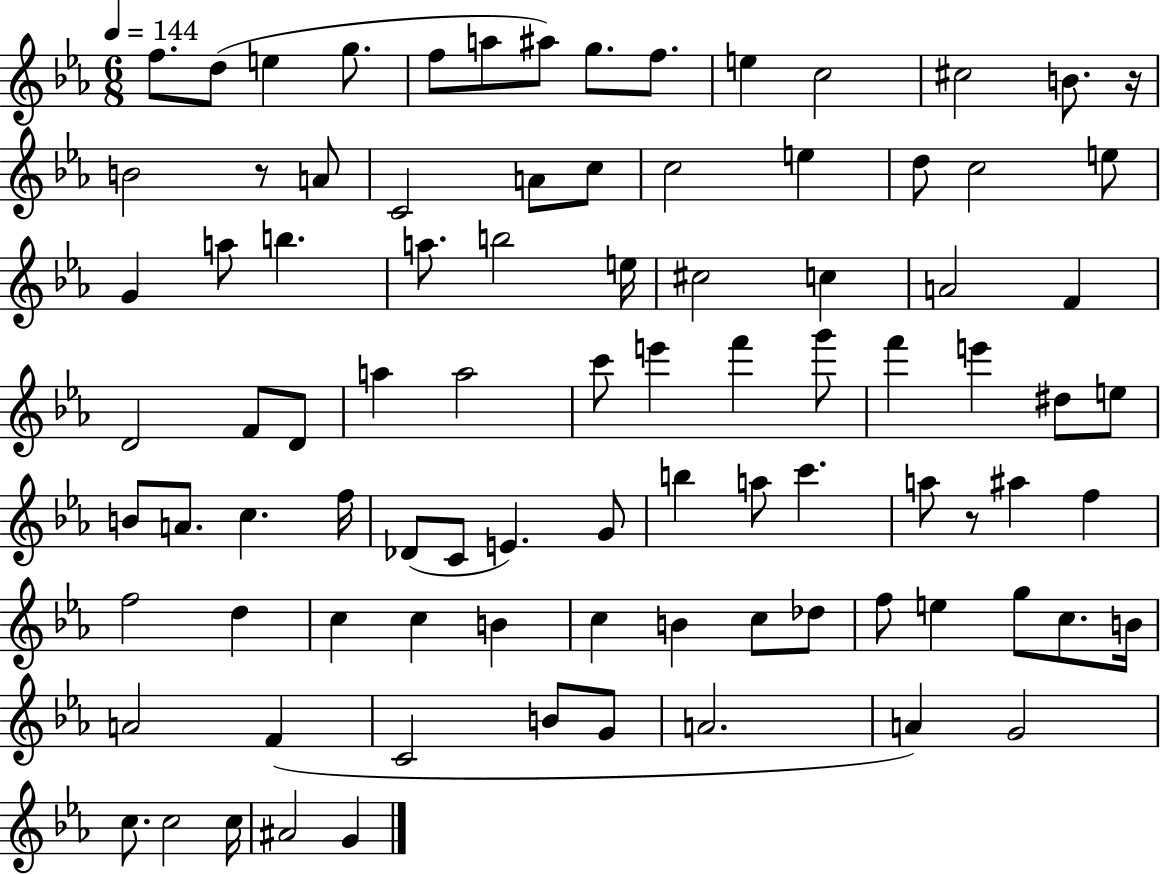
F5/e. D5/e E5/q G5/e. F5/e A5/e A#5/e G5/e. F5/e. E5/q C5/h C#5/h B4/e. R/s B4/h R/e A4/e C4/h A4/e C5/e C5/h E5/q D5/e C5/h E5/e G4/q A5/e B5/q. A5/e. B5/h E5/s C#5/h C5/q A4/h F4/q D4/h F4/e D4/e A5/q A5/h C6/e E6/q F6/q G6/e F6/q E6/q D#5/e E5/e B4/e A4/e. C5/q. F5/s Db4/e C4/e E4/q. G4/e B5/q A5/e C6/q. A5/e R/e A#5/q F5/q F5/h D5/q C5/q C5/q B4/q C5/q B4/q C5/e Db5/e F5/e E5/q G5/e C5/e. B4/s A4/h F4/q C4/h B4/e G4/e A4/h. A4/q G4/h C5/e. C5/h C5/s A#4/h G4/q